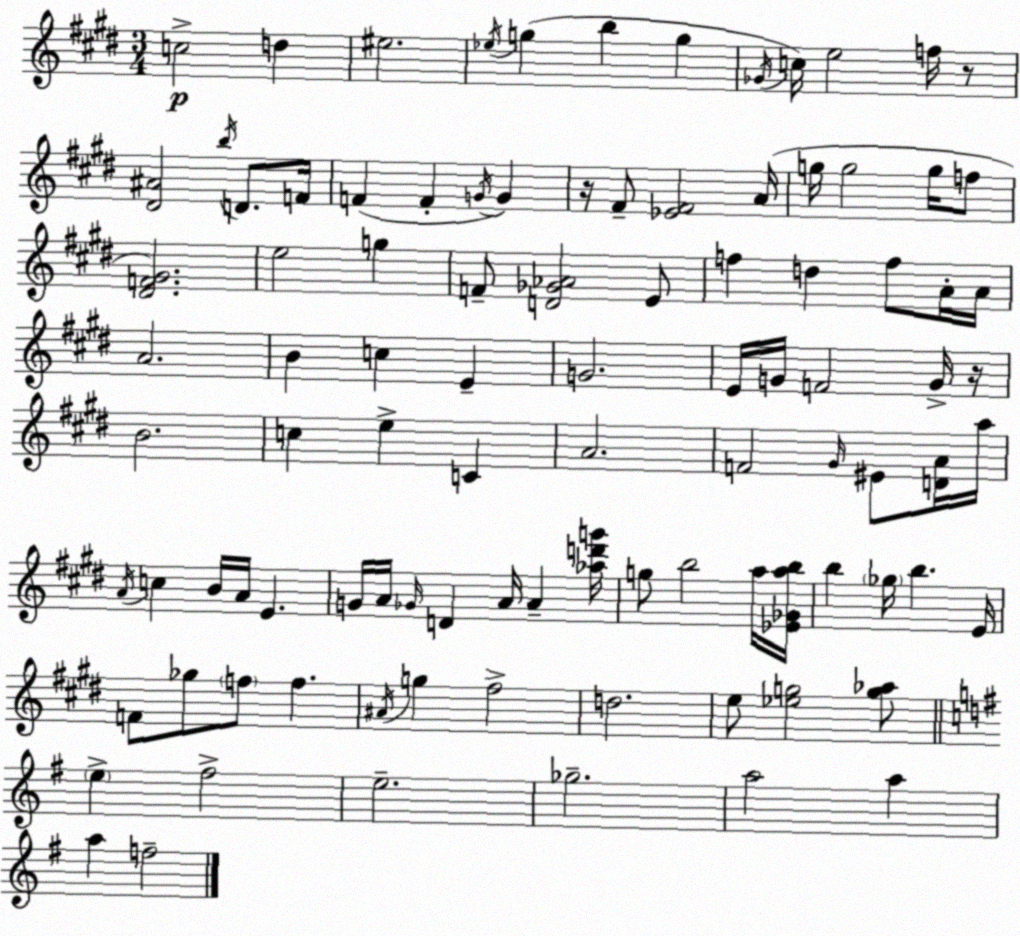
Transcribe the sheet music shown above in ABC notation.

X:1
T:
M:3/4
L:1/8
K:E
!p!!accent!=c4 =d2 | ^e6 | {/_e/2} (=g2 b2 =g2 | {/_G/2} =c/2) e4 =f/2 z |
[D^A]4 {/b/2} =D3/2 =F/2 | (=F2 .=F2 {/=G/2} =G2) | z/2 !tenuto!F [_EF]4 (A/2 | =g/2 =g4 =g/2 =f |
[D=FG]6) | e4 =g2 | !tenuto!=F [=D_G_A]4 E | =f2 =d2 =f .A/2 A/2 |
A6 | B2 =c2 !tenuto!E2 | =G6 | E/2 =G/2 =F4 !accent!=G/2 z/2 |
B6 | =c2 !accent!e2 =C2 | A6 | =F4 {G/2} ^E [=DA]/2 a/2 |
{/A/2} =c2 B/2 A/2 E3 | =G/2 A/2 {_G/2} =D2 A/2 !tenuto!A2 [_a=d'=g']/2 | =g b4 a/2 [_E_Gab]/2 | b2 _g/2 b3 E/2 |
=F _g =f =f3 | {/^A/2} =g2 !accent!f4 | =d6 | e [_e=g]4 [=g_a] ||
K:Em
!accent!e2 !accent!f4 | !tenuto!e6 | !tenuto!_g6 | a4 a2 |
a2 !tenuto!=f4 |]